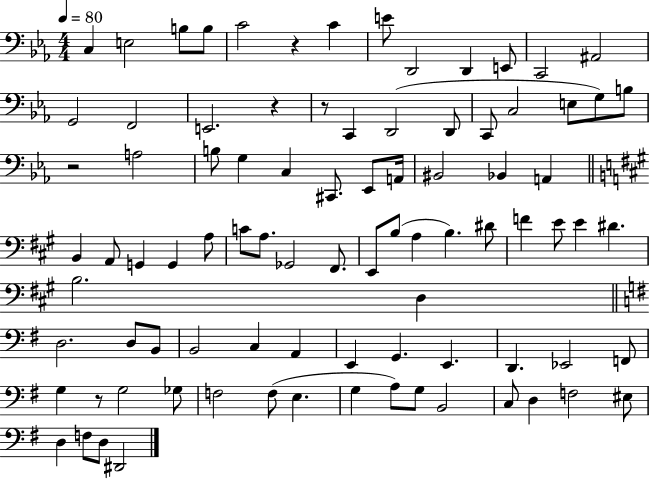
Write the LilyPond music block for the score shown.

{
  \clef bass
  \numericTimeSignature
  \time 4/4
  \key ees \major
  \tempo 4 = 80
  c4 e2 b8 b8 | c'2 r4 c'4 | e'8 d,2 d,4 e,8 | c,2 ais,2 | \break g,2 f,2 | e,2. r4 | r8 c,4 d,2( d,8 | c,8 c2 e8 g8) b8 | \break r2 a2 | b8 g4 c4 cis,8. ees,8 a,16 | bis,2 bes,4 a,4 | \bar "||" \break \key a \major b,4 a,8 g,4 g,4 a8 | c'8 a8. ges,2 fis,8. | e,8 b8( a4 b4.) dis'8 | f'4 e'8 e'4 dis'4. | \break b2. d4 | \bar "||" \break \key g \major d2. d8 b,8 | b,2 c4 a,4 | e,4 g,4. e,4. | d,4. ees,2 f,8 | \break g4 r8 g2 ges8 | f2 f8( e4. | g4 a8) g8 b,2 | c8 d4 f2 eis8 | \break d4 f8 d8 dis,2 | \bar "|."
}